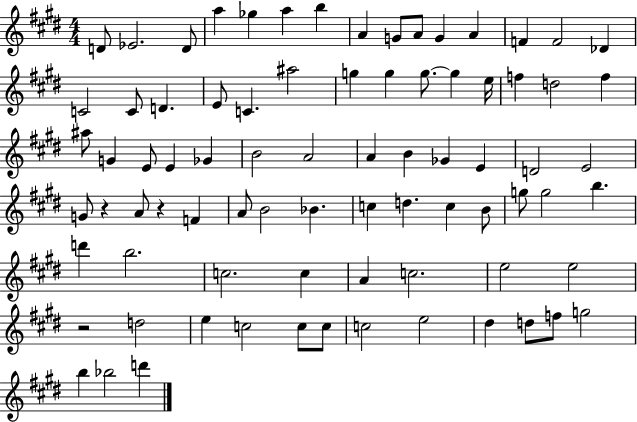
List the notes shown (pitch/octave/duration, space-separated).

D4/e Eb4/h. D4/e A5/q Gb5/q A5/q B5/q A4/q G4/e A4/e G4/q A4/q F4/q F4/h Db4/q C4/h C4/e D4/q. E4/e C4/q. A#5/h G5/q G5/q G5/e. G5/q E5/s F5/q D5/h F5/q A#5/e G4/q E4/e E4/q Gb4/q B4/h A4/h A4/q B4/q Gb4/q E4/q D4/h E4/h G4/e R/q A4/e R/q F4/q A4/e B4/h Bb4/q. C5/q D5/q. C5/q B4/e G5/e G5/h B5/q. D6/q B5/h. C5/h. C5/q A4/q C5/h. E5/h E5/h R/h D5/h E5/q C5/h C5/e C5/e C5/h E5/h D#5/q D5/e F5/e G5/h B5/q Bb5/h D6/q